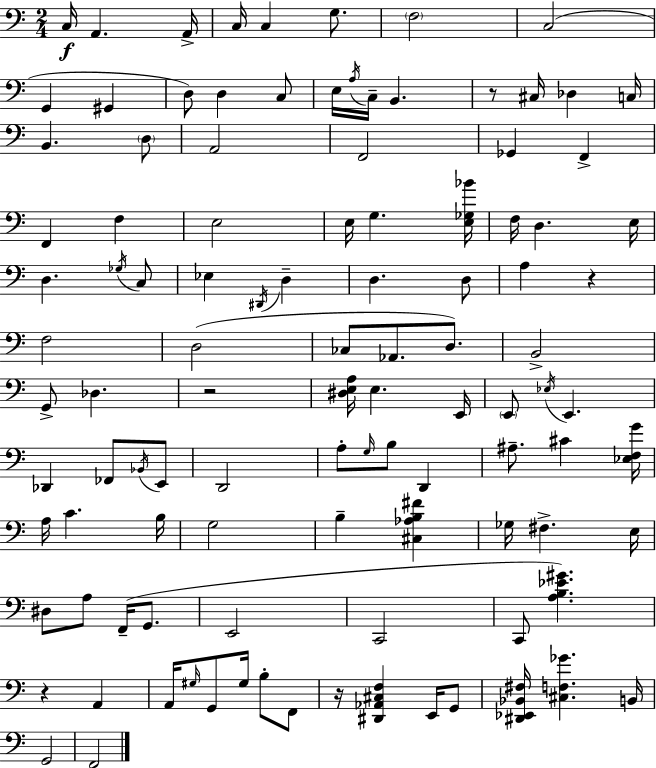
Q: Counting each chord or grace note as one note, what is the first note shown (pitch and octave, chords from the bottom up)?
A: C3